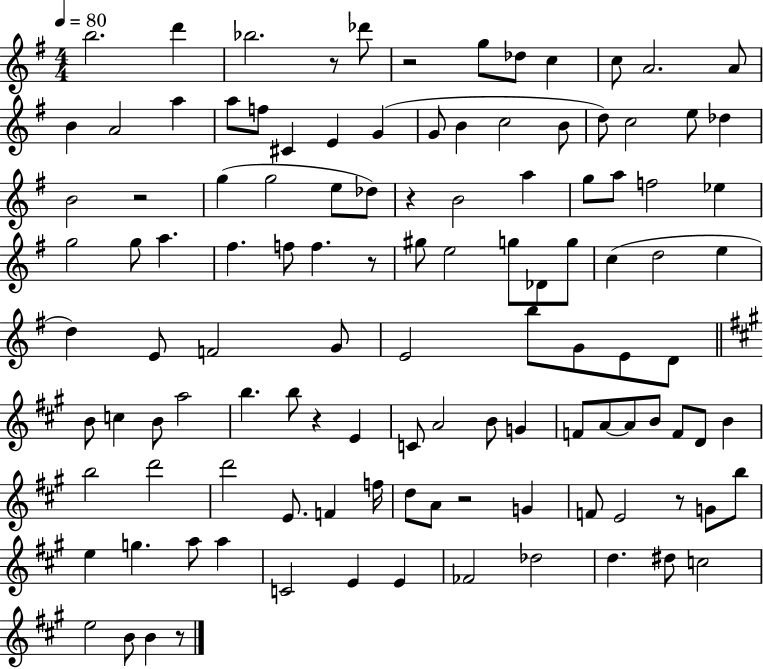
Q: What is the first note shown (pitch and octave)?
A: B5